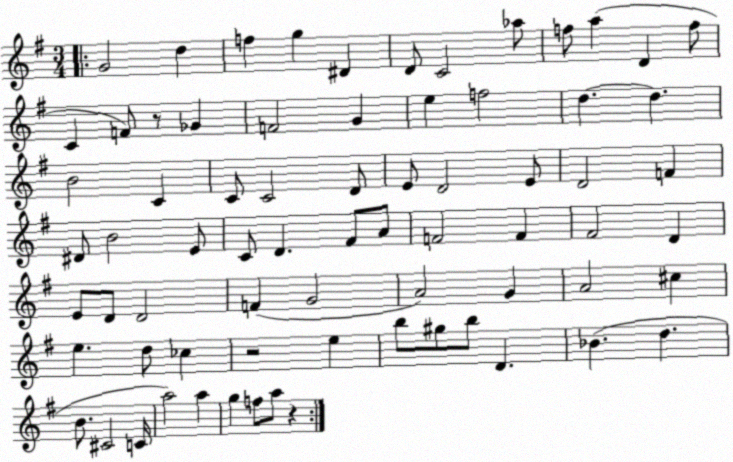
X:1
T:
M:3/4
L:1/8
K:G
|: G4 d2 | =f2 g2 ^D2 | D C4 _a | =f (a2 D2 =f |
C2 =F) z _G2 | =F4 G2 | e2 =f4 | d3- d3 |
B4 C2 | C C4 D | E D4 E | D4 =F2 |
^D B4 E | C D3 F A | =F4 =F2 | F4 D2 |
E D D4 | (=F2 G4 | A4) G2 | A4 ^c2 |
e3 d _c2 | z4 e2 | b ^g b D3 | (_B3 d3 |
B3/2 ^C4 =C/2 | a4) a2 | g2 =f a z2 :|